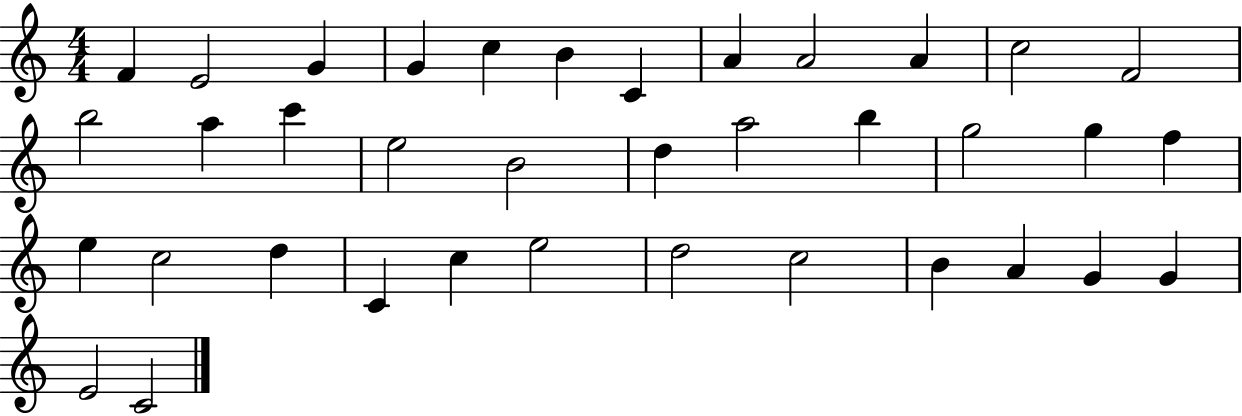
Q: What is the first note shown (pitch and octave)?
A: F4